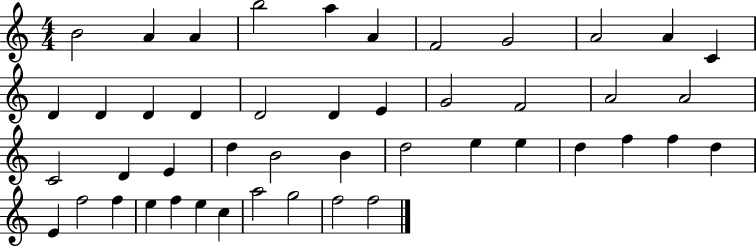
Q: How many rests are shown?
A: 0